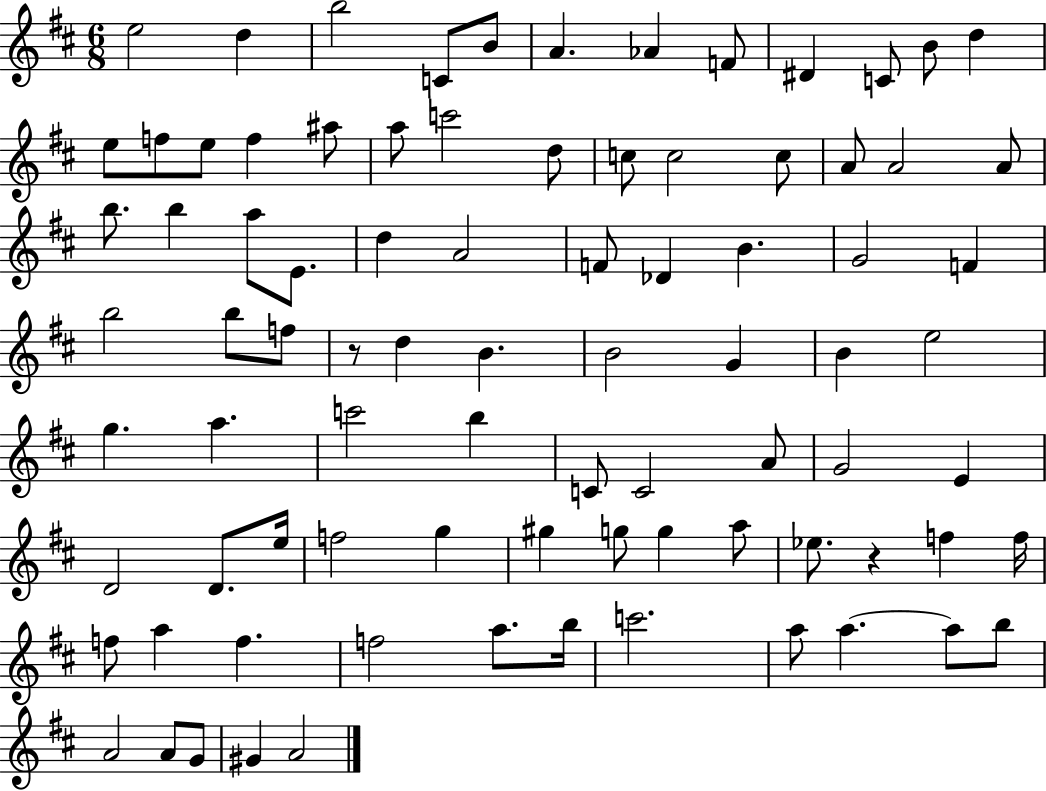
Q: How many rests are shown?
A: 2